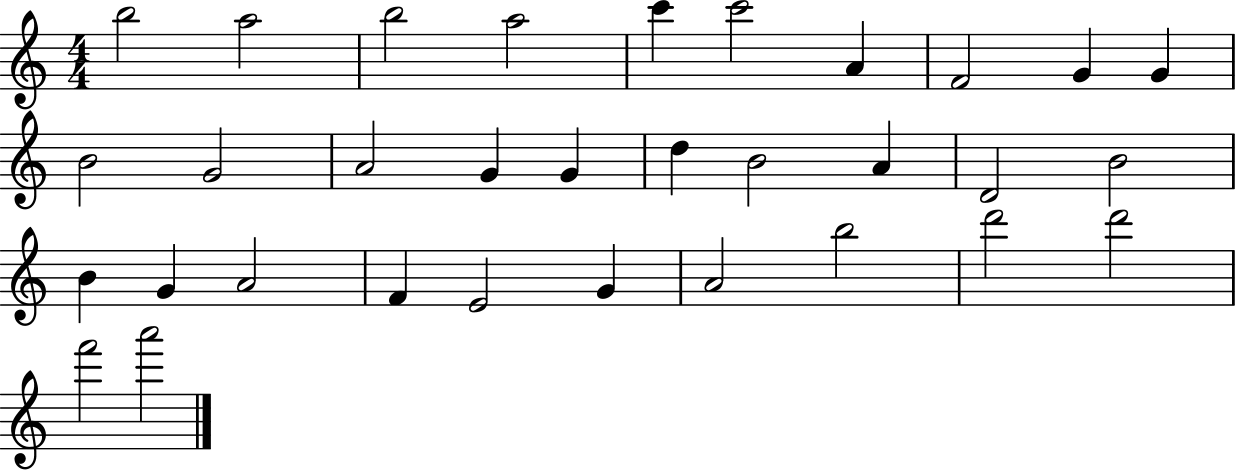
B5/h A5/h B5/h A5/h C6/q C6/h A4/q F4/h G4/q G4/q B4/h G4/h A4/h G4/q G4/q D5/q B4/h A4/q D4/h B4/h B4/q G4/q A4/h F4/q E4/h G4/q A4/h B5/h D6/h D6/h F6/h A6/h